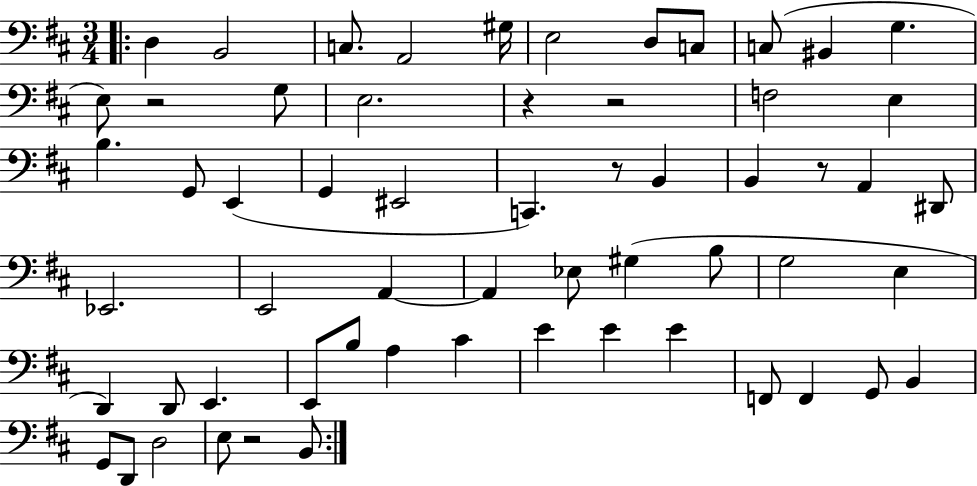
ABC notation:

X:1
T:
M:3/4
L:1/8
K:D clef=bass
|: D,2 B,,4 | =C,3/2 A,,4 ^G,/2 | E,4 D, =C, | (=C, ^B,,2 G,3 |
E,) z4 G, | E,6 | z2 z4 | =F,4 E,2 |
B,3 G,, (E,,2 | G,,2 ^E,,4 | =C,,3) z B,,2 | B,,2 z A,,2 ^D,, |
_E,,6 | E,,4 A,,2- | A,,2 _E, (^G,2 B, | G,4 E,2 |
D,,2) D,, E,,3 | E,, B, A,2 C2 | E2 E2 E2 | =F,, =F,,2 G,, B,,2 |
G,, D,, D,4 | E, z4 B,, :|